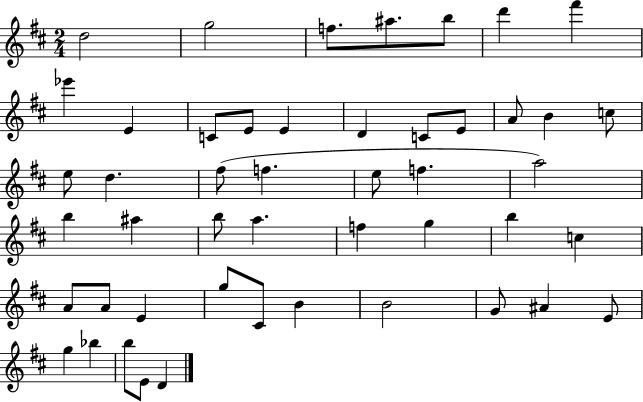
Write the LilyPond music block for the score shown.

{
  \clef treble
  \numericTimeSignature
  \time 2/4
  \key d \major
  d''2 | g''2 | f''8. ais''8. b''8 | d'''4 fis'''4 | \break ees'''4 e'4 | c'8 e'8 e'4 | d'4 c'8 e'8 | a'8 b'4 c''8 | \break e''8 d''4. | fis''8( f''4. | e''8 f''4. | a''2) | \break b''4 ais''4 | b''8 a''4. | f''4 g''4 | b''4 c''4 | \break a'8 a'8 e'4 | g''8 cis'8 b'4 | b'2 | g'8 ais'4 e'8 | \break g''4 bes''4 | b''8 e'8 d'4 | \bar "|."
}